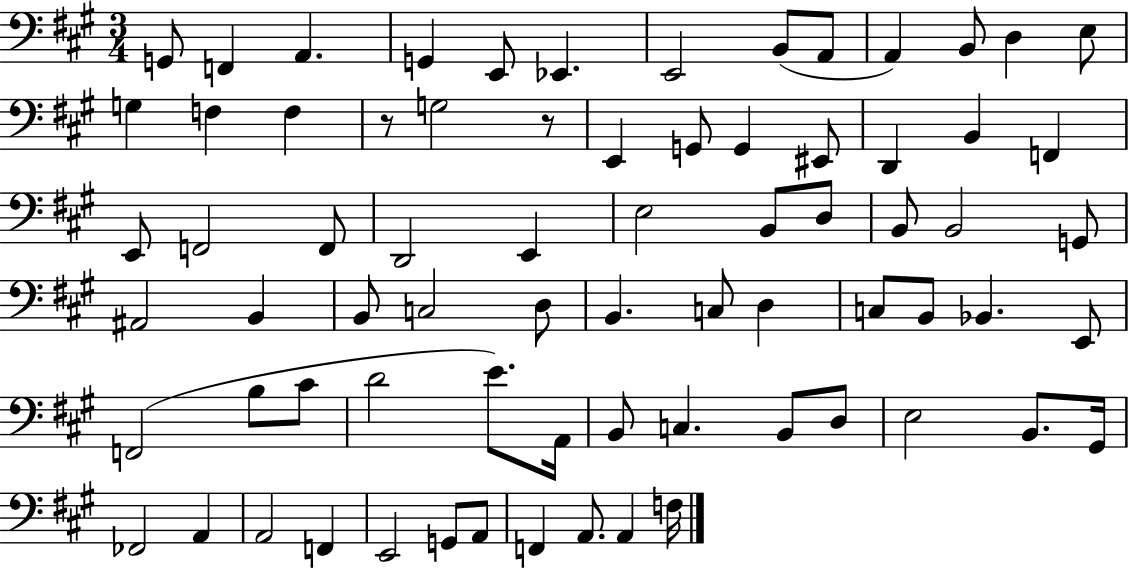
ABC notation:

X:1
T:
M:3/4
L:1/8
K:A clef=bass
=G,, =F,,2 A,,3 | =G,,2 E,, _E,,3 | E,,4 (B,, A,, | A,,2) B,, D,2 E, |
=G,2 =F,2 =F,2 | z =G,4 z | E,,2 =G,, =G,,2 ^E,, | D,,2 B,,2 =F,,2 |
E,, =F,,4 =F,, | D,,4 E,,2 | E,4 B,, D, | B,, B,,4 =G,, |
^A,,4 B,,2 | B,, =C,4 D, | B,,3 =C, D,2 | =C, B,, _B,,3 E,, |
(=F,,4 B, C | D4 E3/2) A,,/2 | B,, =C,3 B,, D, | E,4 B,,3/2 G,,/2 |
_F,,4 A,,2 | A,,4 =F,,2 | E,,4 =G,, A,, | =F,,2 A,,3/2 A,,2 =F,/2 |]